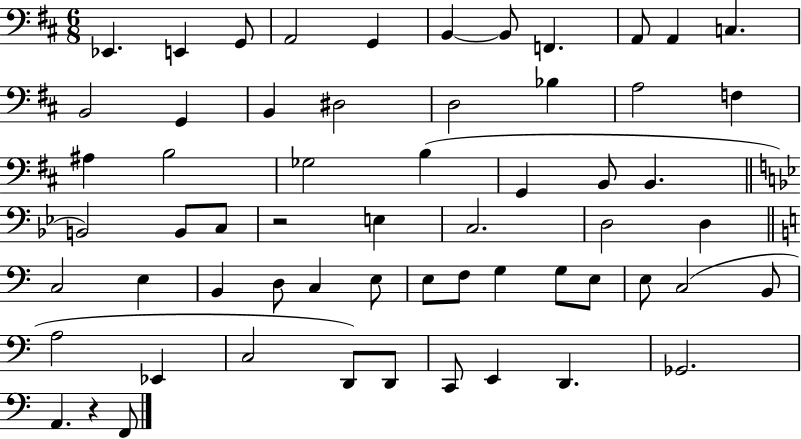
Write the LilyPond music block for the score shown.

{
  \clef bass
  \numericTimeSignature
  \time 6/8
  \key d \major
  ees,4. e,4 g,8 | a,2 g,4 | b,4~ b,8 f,4. | a,8 a,4 c4. | \break b,2 g,4 | b,4 dis2 | d2 bes4 | a2 f4 | \break ais4 b2 | ges2 b4( | g,4 b,8 b,4. | \bar "||" \break \key g \minor b,2) b,8 c8 | r2 e4 | c2. | d2 d4 | \break \bar "||" \break \key a \minor c2 e4 | b,4 d8 c4 e8 | e8 f8 g4 g8 e8 | e8 c2( b,8 | \break a2 ees,4 | c2 d,8) d,8 | c,8 e,4 d,4. | ges,2. | \break a,4. r4 f,8 | \bar "|."
}